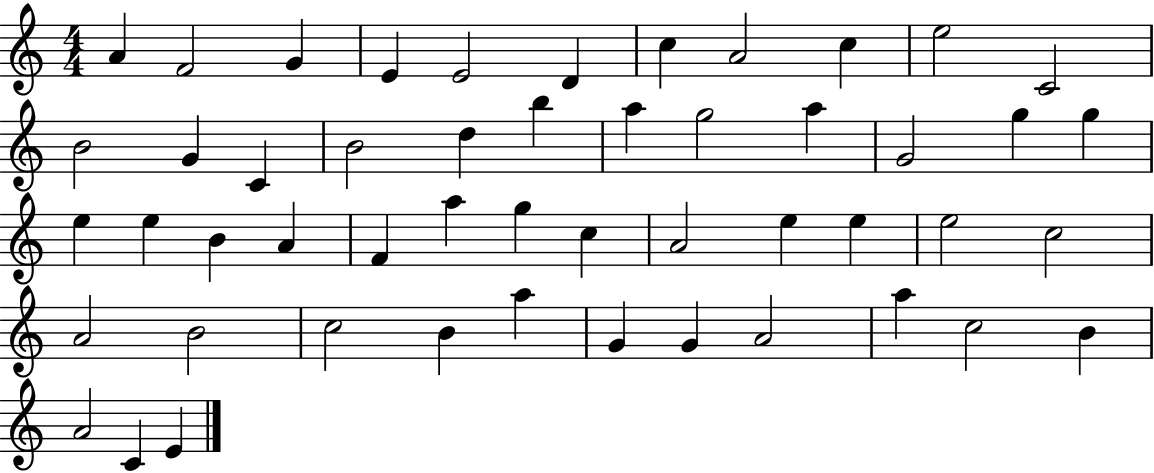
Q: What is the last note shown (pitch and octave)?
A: E4